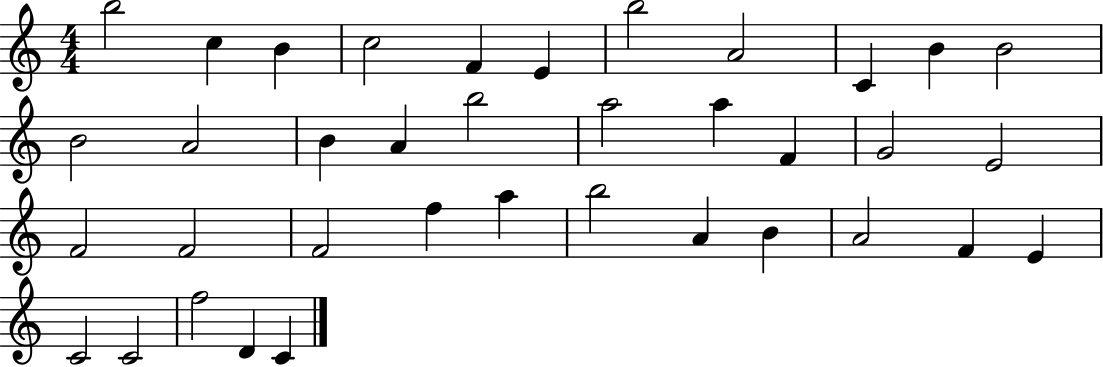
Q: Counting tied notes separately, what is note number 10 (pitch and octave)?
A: B4